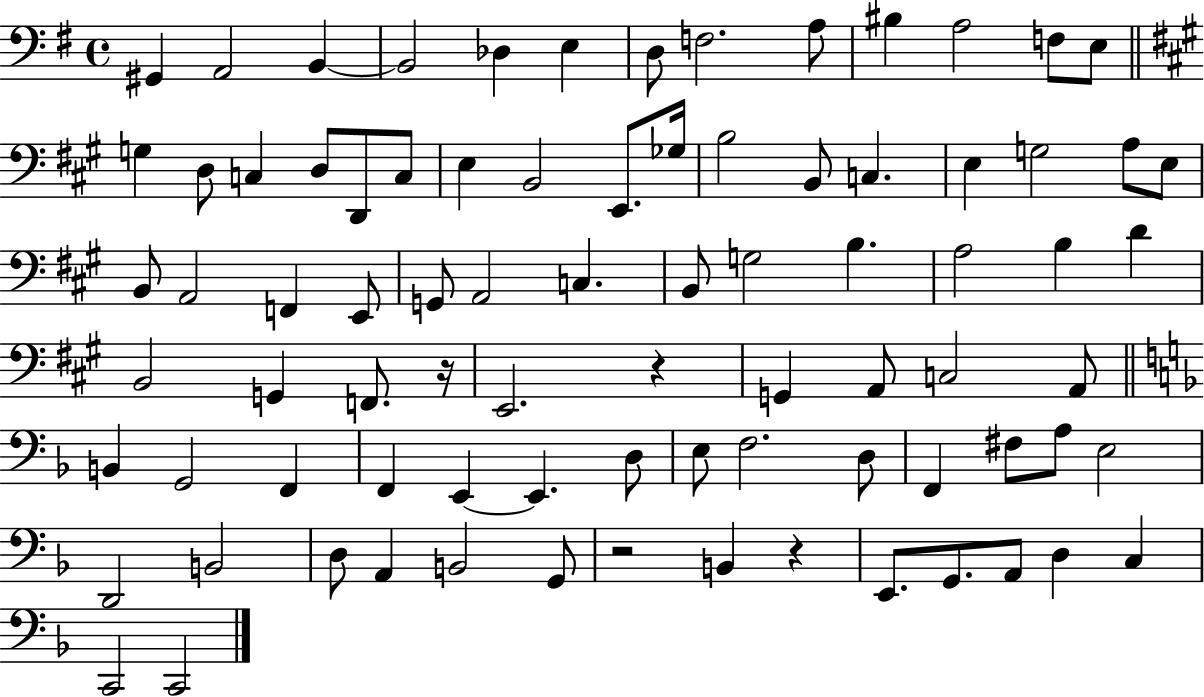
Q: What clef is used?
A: bass